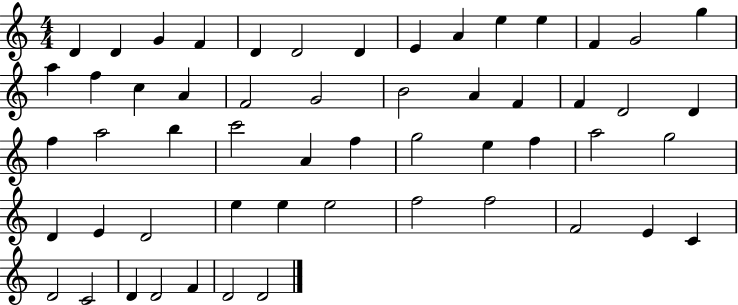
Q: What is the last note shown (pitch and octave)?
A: D4